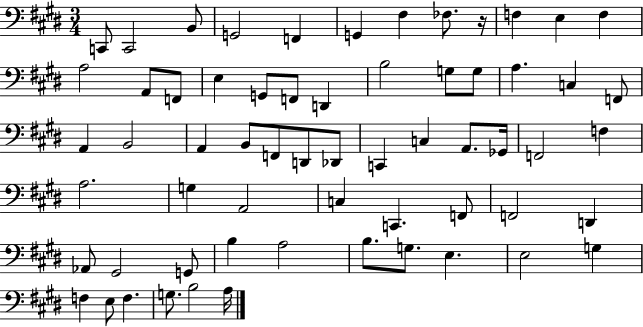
C2/e C2/h B2/e G2/h F2/q G2/q F#3/q Fb3/e. R/s F3/q E3/q F3/q A3/h A2/e F2/e E3/q G2/e F2/e D2/q B3/h G3/e G3/e A3/q. C3/q F2/e A2/q B2/h A2/q B2/e F2/e D2/e Db2/e C2/q C3/q A2/e. Gb2/s F2/h F3/q A3/h. G3/q A2/h C3/q C2/q. F2/e F2/h D2/q Ab2/e G#2/h G2/e B3/q A3/h B3/e. G3/e. E3/q. E3/h G3/q F3/q E3/e F3/q. G3/e. B3/h A3/s